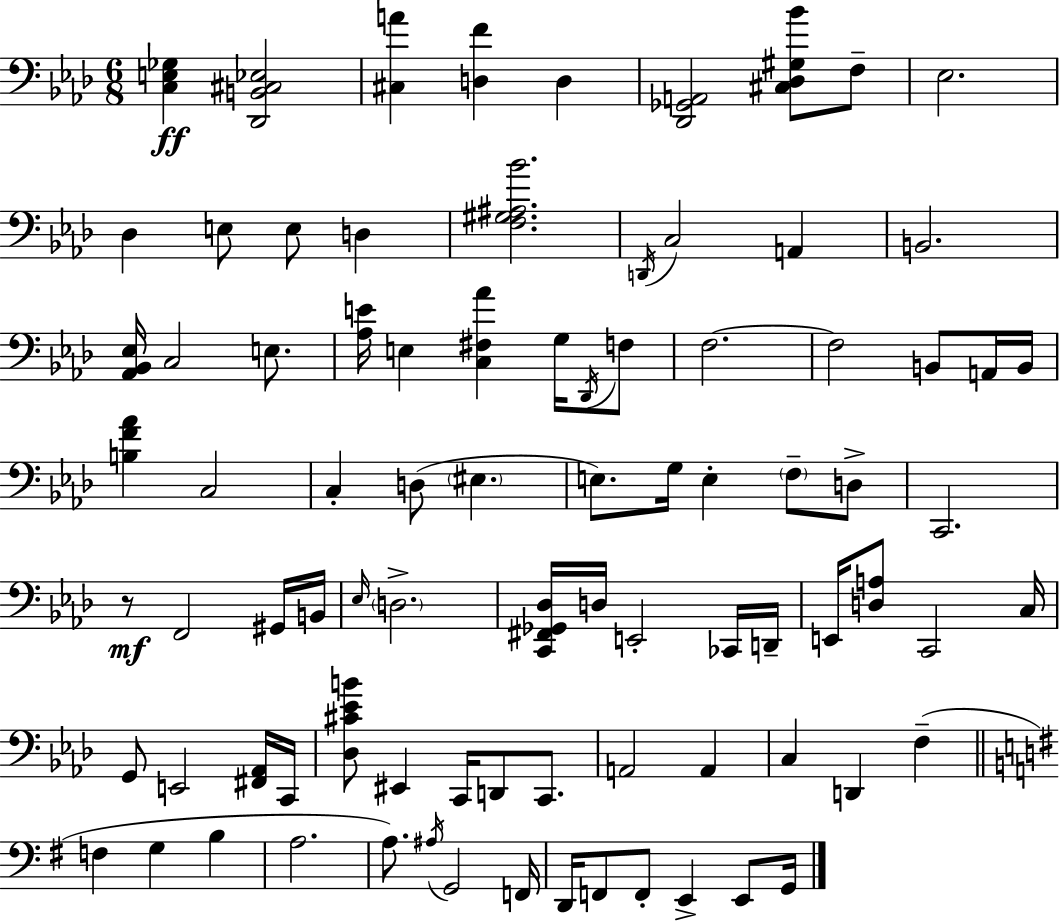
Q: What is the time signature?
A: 6/8